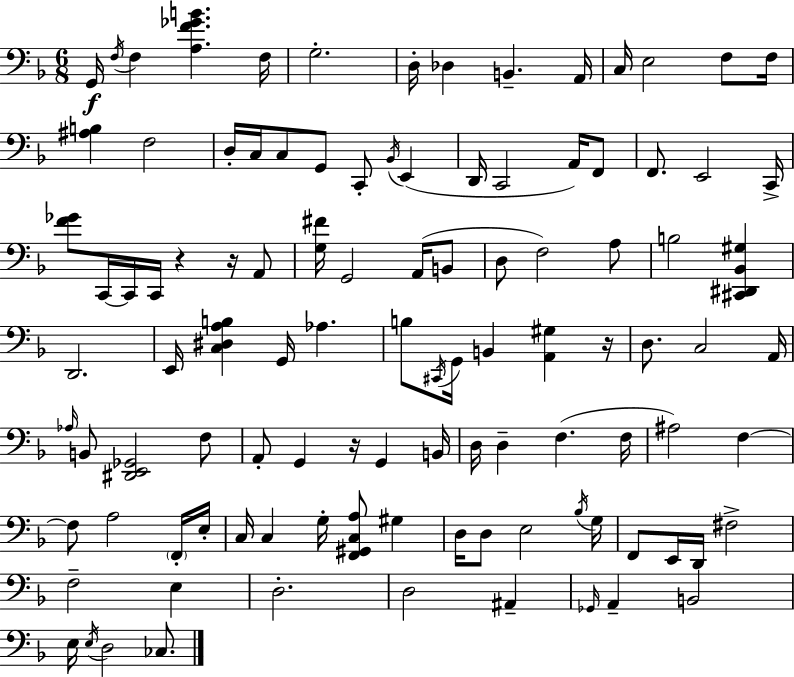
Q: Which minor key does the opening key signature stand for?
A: D minor